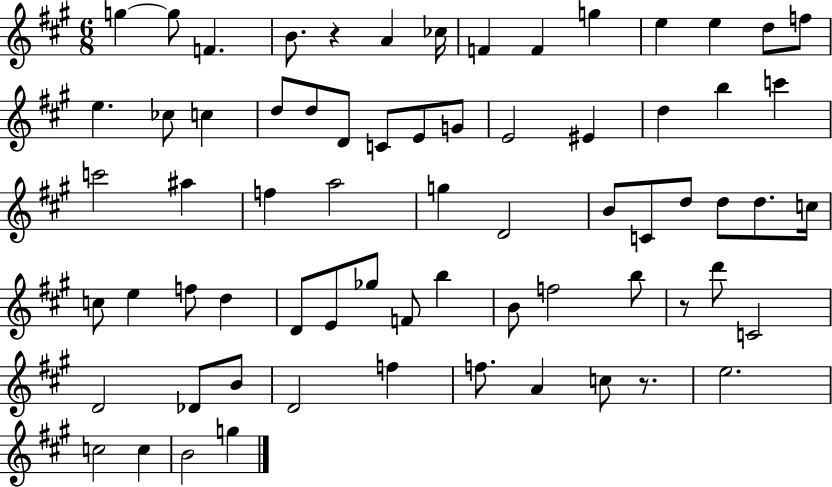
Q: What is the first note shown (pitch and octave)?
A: G5